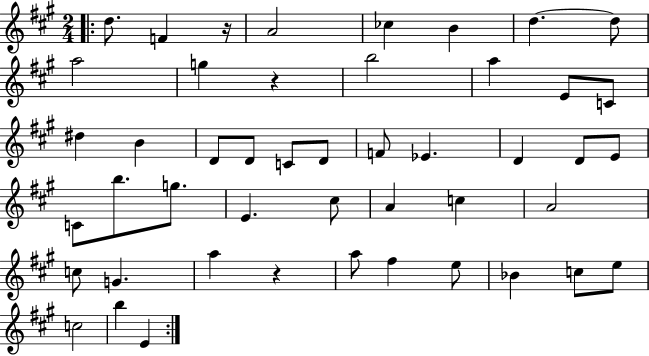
{
  \clef treble
  \numericTimeSignature
  \time 2/4
  \key a \major
  \repeat volta 2 { \bar ".|:" d''8. f'4 r16 | a'2 | ces''4 b'4 | d''4.~ d''8 | \break a''2 | g''4 r4 | b''2 | a''4 e'8 c'8 | \break dis''4 b'4 | d'8 d'8 c'8 d'8 | f'8 ees'4. | d'4 d'8 e'8 | \break c'8 b''8. g''8. | e'4. cis''8 | a'4 c''4 | a'2 | \break c''8 g'4. | a''4 r4 | a''8 fis''4 e''8 | bes'4 c''8 e''8 | \break c''2 | b''4 e'4 | }
}